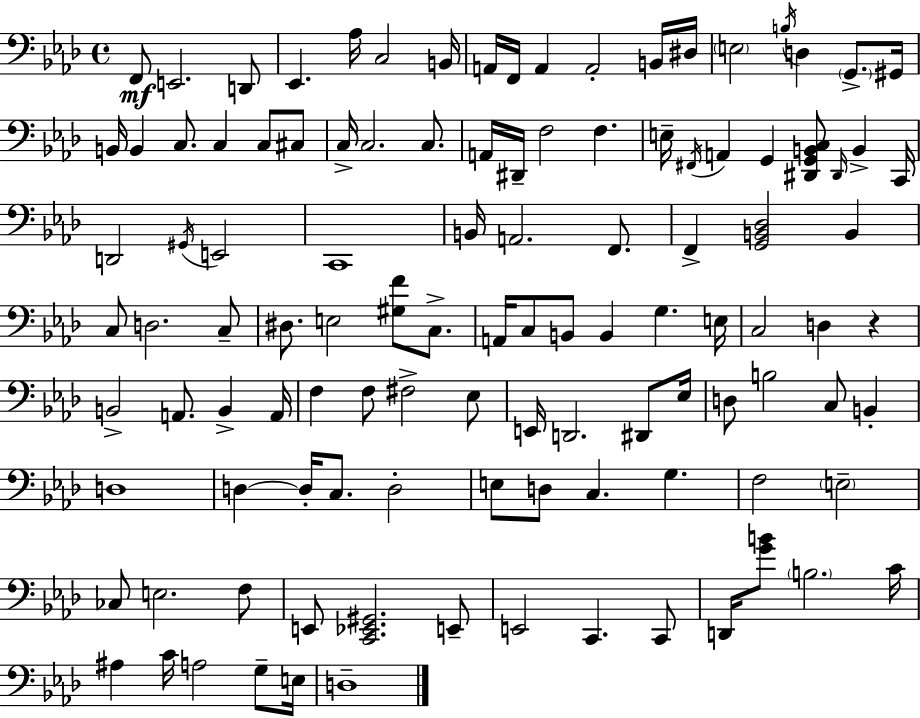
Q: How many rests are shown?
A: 1